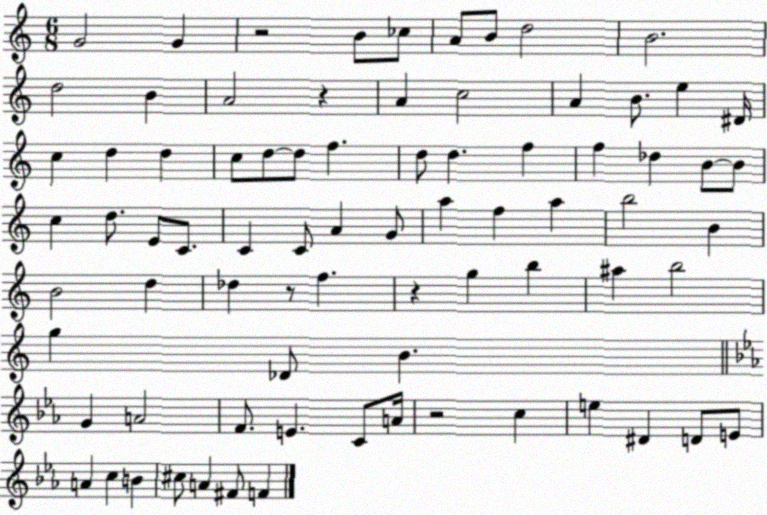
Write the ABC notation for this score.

X:1
T:
M:6/8
L:1/8
K:C
G4 G2 | z4 B _c | A B d4 | B6 |
d4 B2 | A4 z2 | A2 c4 | A2 B3/2 e2 ^D/2 |
c2 d2 d2 | c d- d f3 | d d3 f2 | f2 _d2 B- B |
c2 d3/2 E C3/2 | C2 C A2 G | a2 f2 a2 | b4 B2 |
B4 d2 | _d2 z f3 | z2 g2 b2 | ^a2 b4 |
g2 _D B3 ||
K:Eb
G2 =A4 | F3/2 =E3 C =A/2 | z4 c2 | =e2 ^D2 =D =E |
=A2 c2 =B2 | ^c =A2 ^F =F2 |]